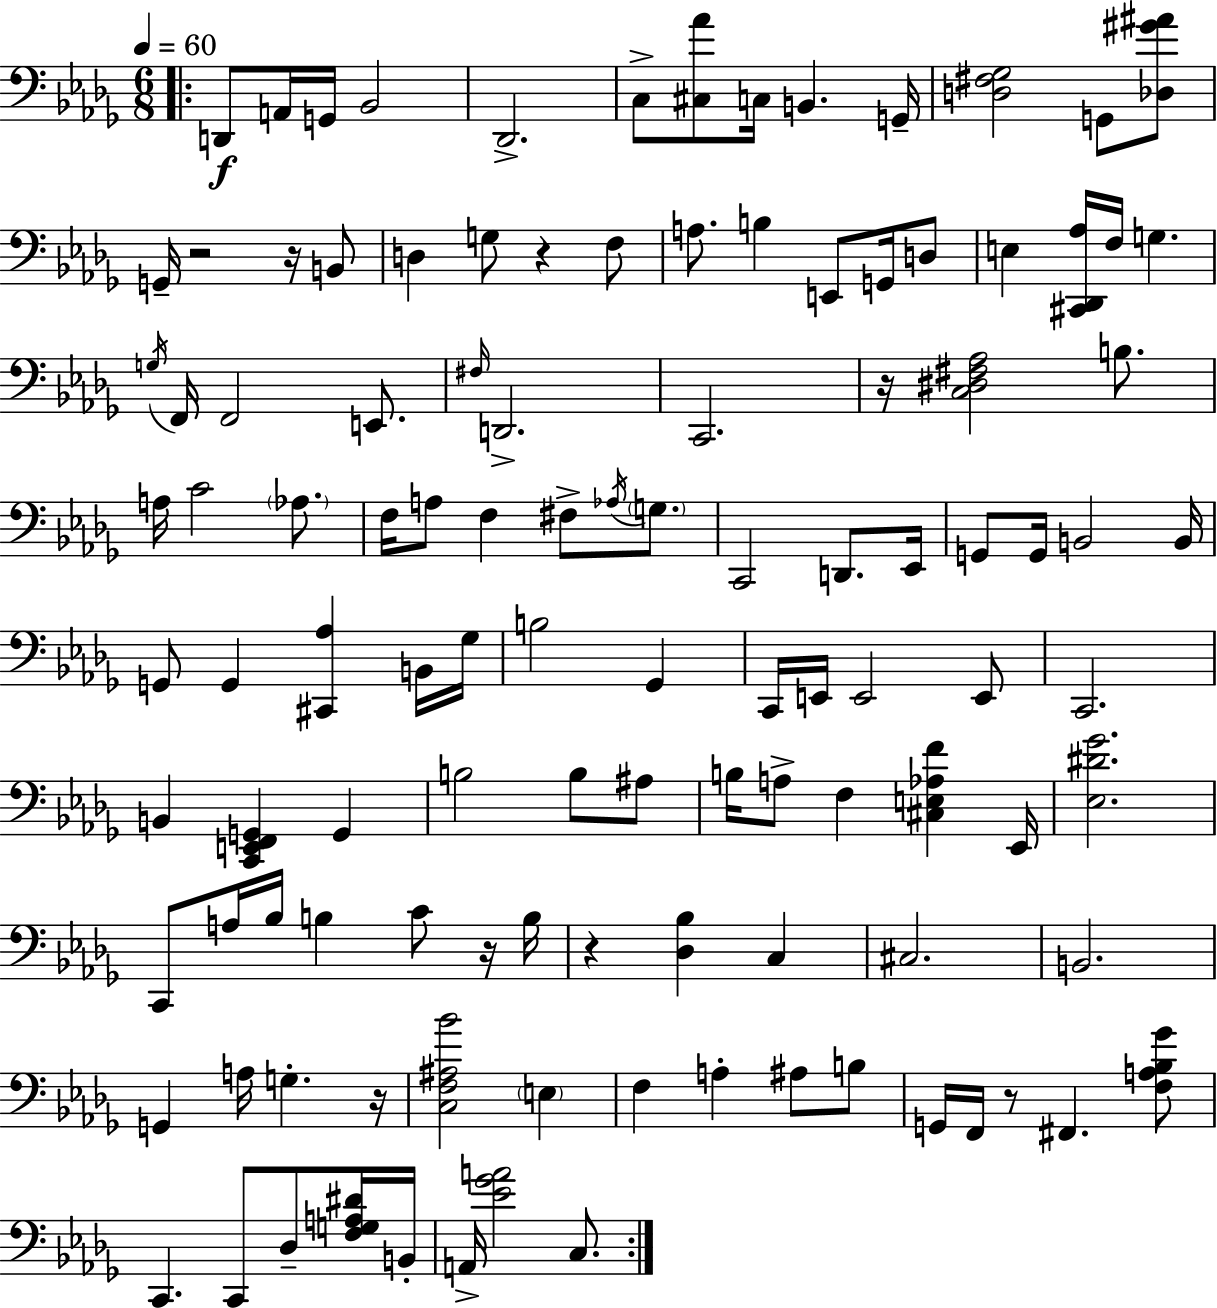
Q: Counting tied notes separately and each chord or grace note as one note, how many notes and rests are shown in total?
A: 115